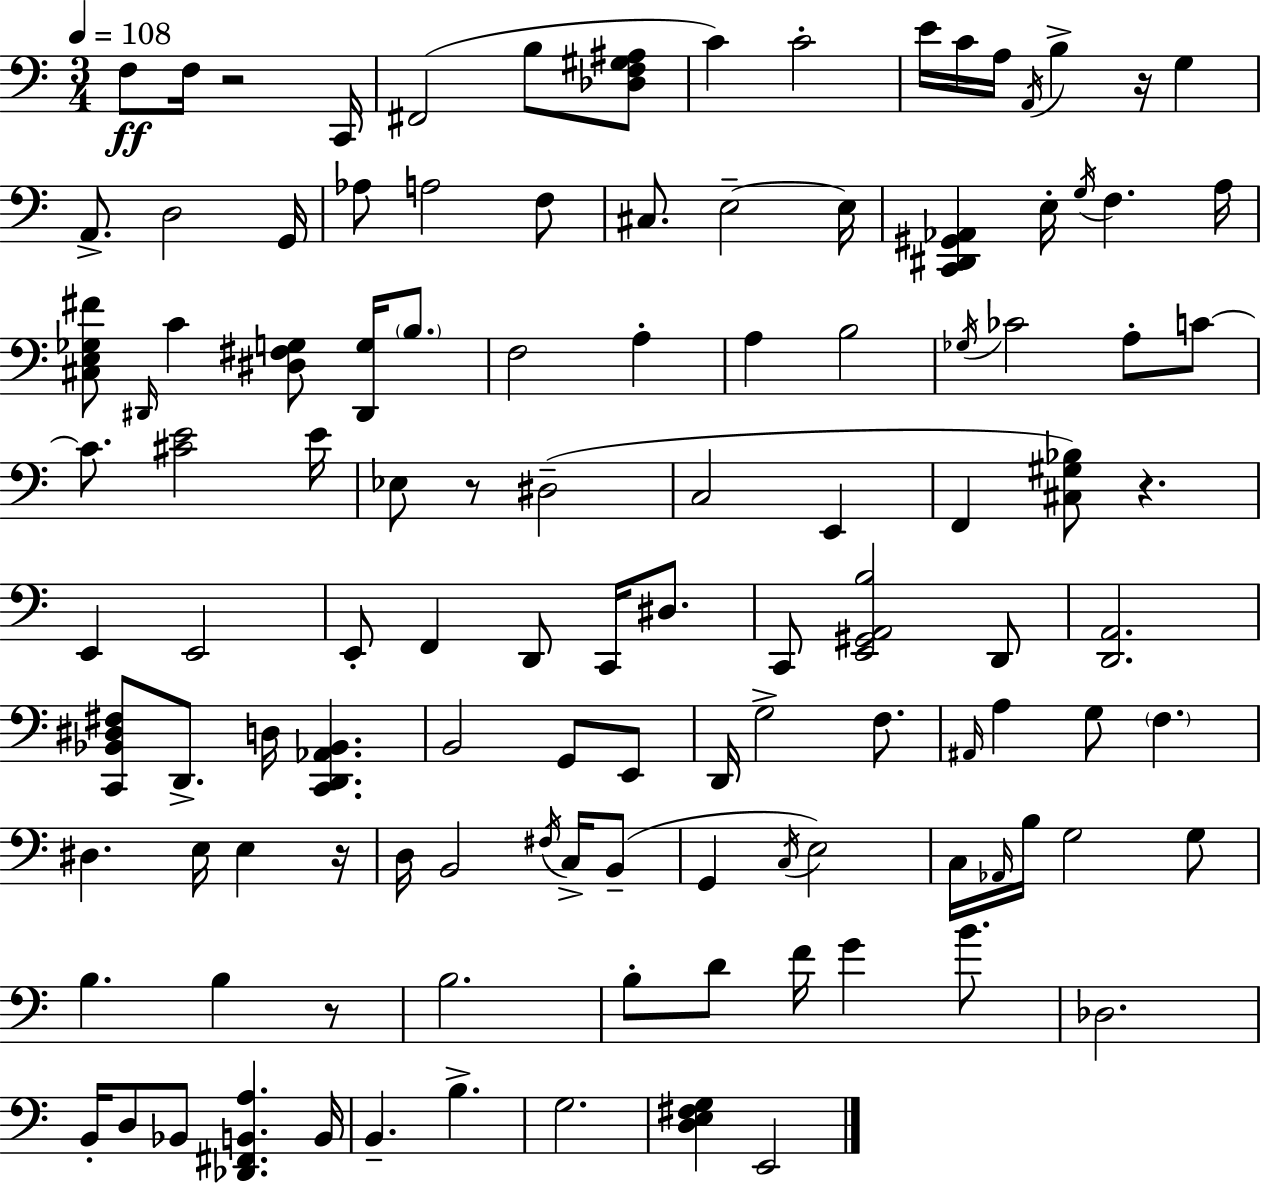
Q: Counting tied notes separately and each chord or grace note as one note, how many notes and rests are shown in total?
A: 117